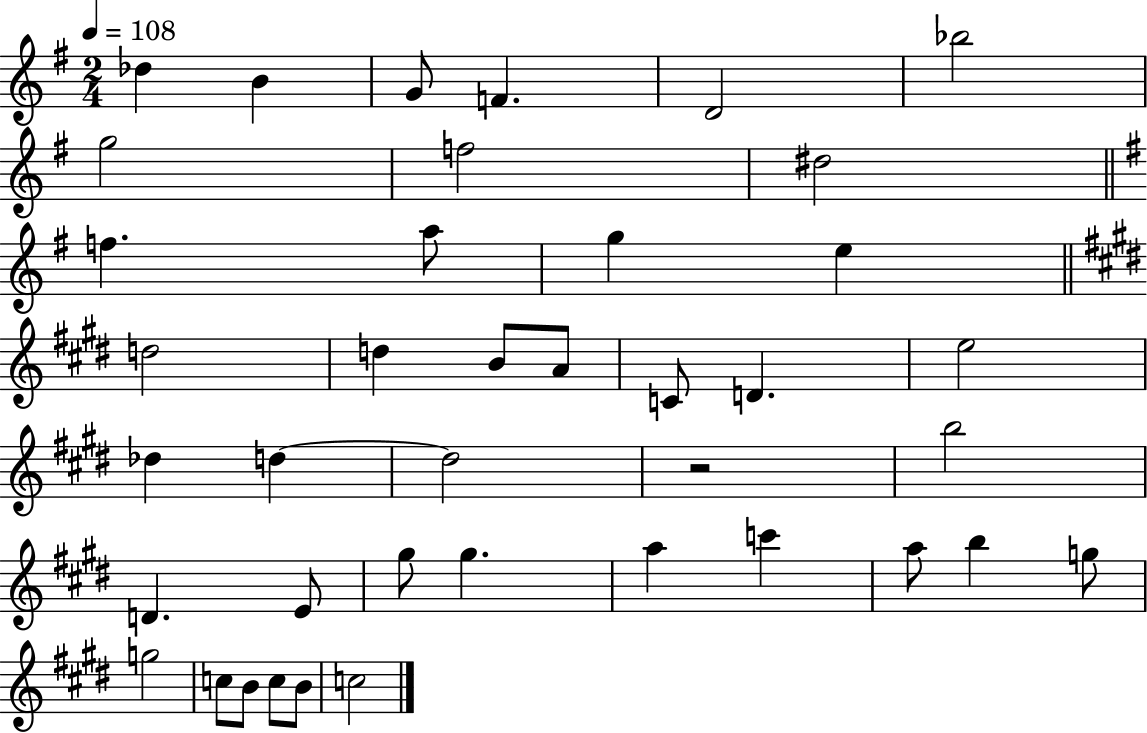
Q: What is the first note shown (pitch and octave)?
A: Db5